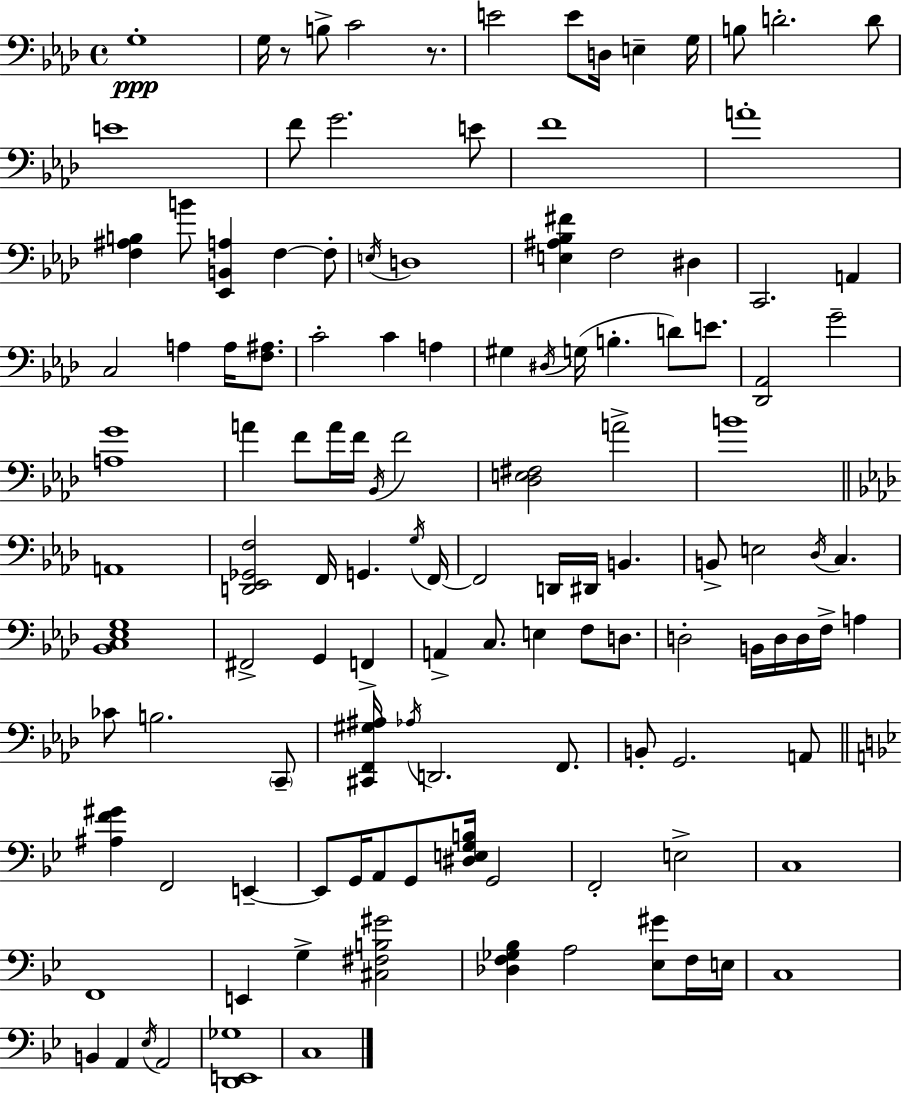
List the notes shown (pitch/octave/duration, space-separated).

G3/w G3/s R/e B3/e C4/h R/e. E4/h E4/e D3/s E3/q G3/s B3/e D4/h. D4/e E4/w F4/e G4/h. E4/e F4/w A4/w [F3,A#3,B3]/q B4/e [Eb2,B2,A3]/q F3/q F3/e {E3/s} D3/w [E3,A#3,Bb3,F#4]/q F3/h D#3/q C2/h. A2/q C3/h A3/q A3/s [F3,A#3]/e. C4/h C4/q A3/q G#3/q {D#3/s} G3/s B3/q. D4/e E4/e. [Db2,Ab2]/h G4/h [A3,G4]/w A4/q F4/e A4/s F4/s {Bb2/s} F4/h [Db3,E3,F#3]/h A4/h B4/w A2/w [D2,Eb2,Gb2,F3]/h F2/s G2/q. {G3/s} F2/s F2/h D2/s D#2/s B2/q. B2/e E3/h {Db3/s} C3/q. [Bb2,C3,Eb3,G3]/w F#2/h G2/q F2/q A2/q C3/e. E3/q F3/e D3/e. D3/h B2/s D3/s D3/s F3/s A3/q Cb4/e B3/h. C2/e [C#2,F2,G#3,A#3]/s {Ab3/s} D2/h. F2/e. B2/e G2/h. A2/e [A#3,F4,G#4]/q F2/h E2/q E2/e G2/s A2/e G2/e [D#3,E3,G3,B3]/s G2/h F2/h E3/h C3/w F2/w E2/q G3/q [C#3,F#3,B3,G#4]/h [Db3,F3,Gb3,Bb3]/q A3/h [Eb3,G#4]/e F3/s E3/s C3/w B2/q A2/q {Eb3/s} A2/h [D2,E2,Gb3]/w C3/w